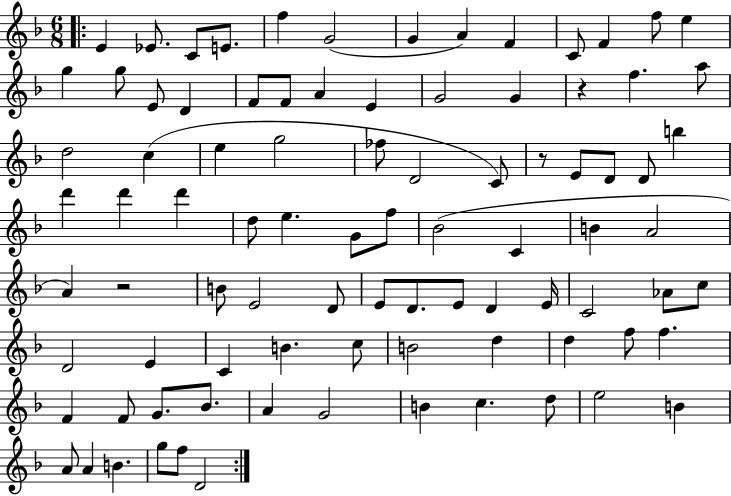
{
  \clef treble
  \numericTimeSignature
  \time 6/8
  \key f \major
  \repeat volta 2 { \bar ".|:" e'4 ees'8. c'8 e'8. | f''4 g'2( | g'4 a'4) f'4 | c'8 f'4 f''8 e''4 | \break g''4 g''8 e'8 d'4 | f'8 f'8 a'4 e'4 | g'2 g'4 | r4 f''4. a''8 | \break d''2 c''4( | e''4 g''2 | fes''8 d'2 c'8) | r8 e'8 d'8 d'8 b''4 | \break d'''4 d'''4 d'''4 | d''8 e''4. g'8 f''8 | bes'2( c'4 | b'4 a'2 | \break a'4) r2 | b'8 e'2 d'8 | e'8 d'8. e'8 d'4 e'16 | c'2 aes'8 c''8 | \break d'2 e'4 | c'4 b'4. c''8 | b'2 d''4 | d''4 f''8 f''4. | \break f'4 f'8 g'8. bes'8. | a'4 g'2 | b'4 c''4. d''8 | e''2 b'4 | \break a'8 a'4 b'4. | g''8 f''8 d'2 | }
}